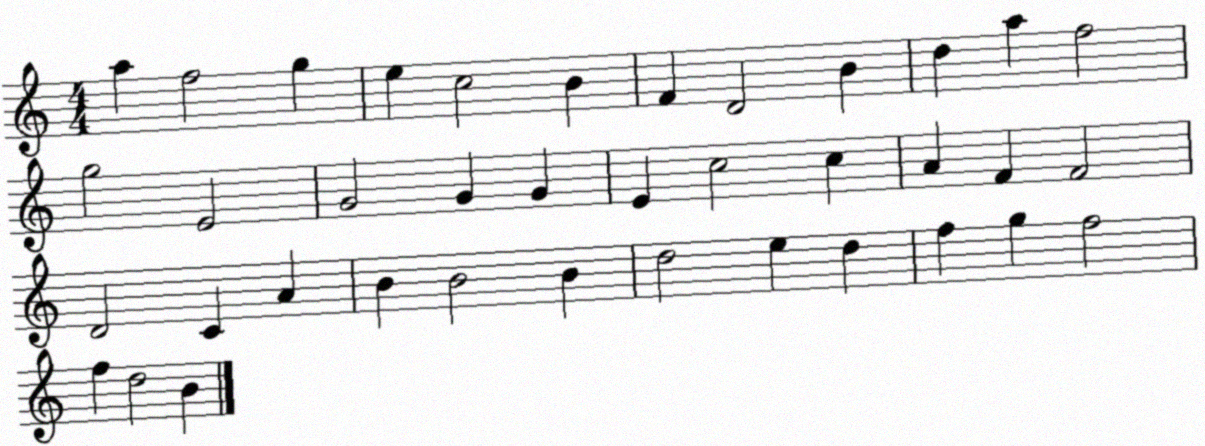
X:1
T:
M:4/4
L:1/8
K:C
a2 f4 g2 | e2 c4 B2 | F2 D4 B2 | d2 a2 f4 |
g4 E4 | G4 G2 G2 | E2 c4 c2 | A2 F2 F4 |
D4 C2 A2 | B2 B4 B2 | d4 e2 d2 | f2 g2 f4 |
f2 d4 B2 |]